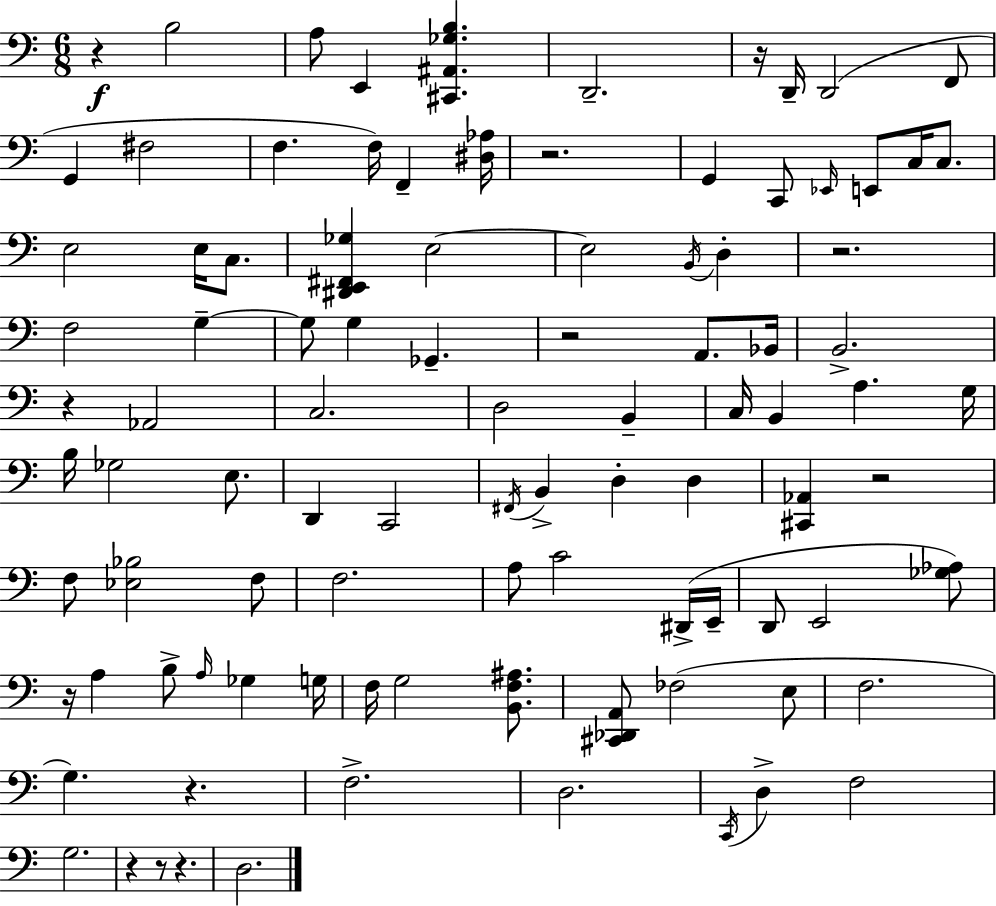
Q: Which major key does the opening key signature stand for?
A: C major